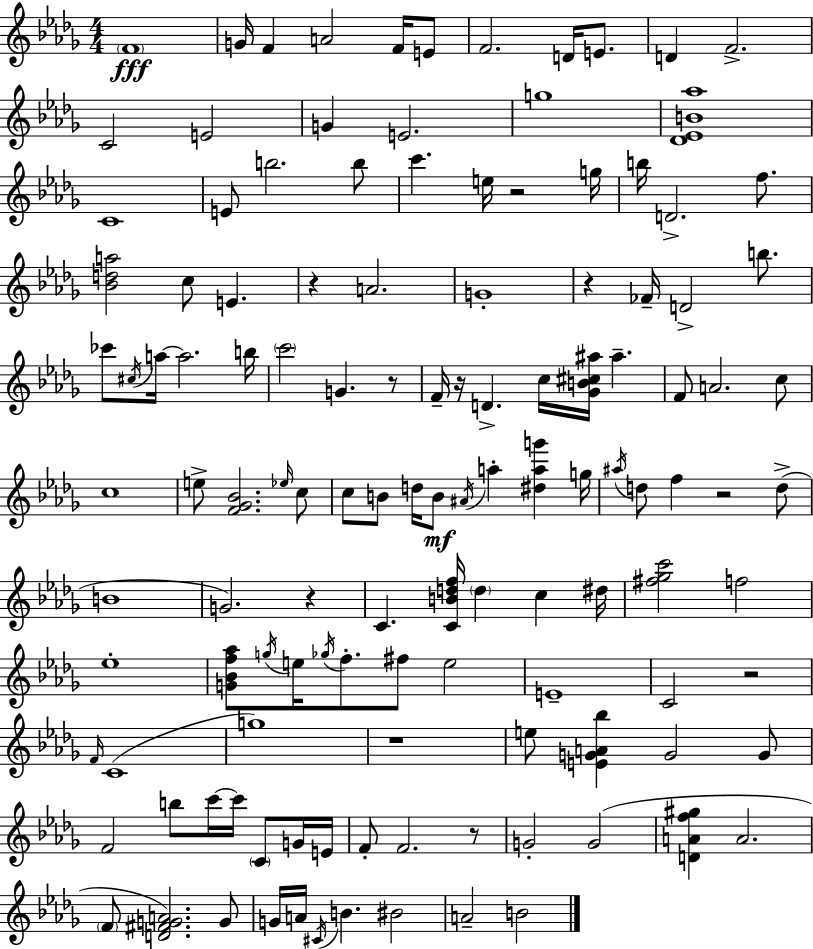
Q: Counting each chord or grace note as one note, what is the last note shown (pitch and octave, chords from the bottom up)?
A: B4